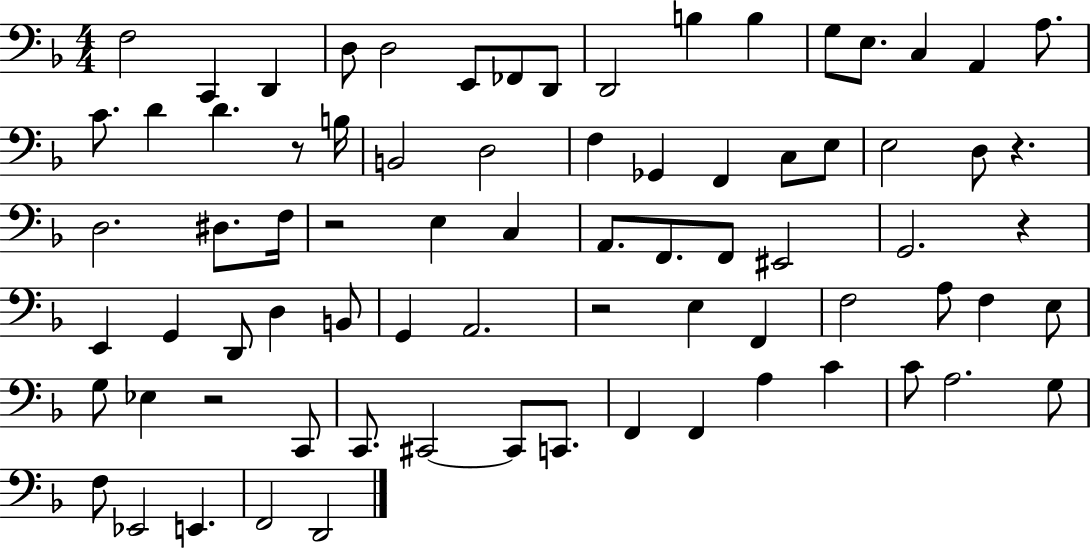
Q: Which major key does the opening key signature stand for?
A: F major